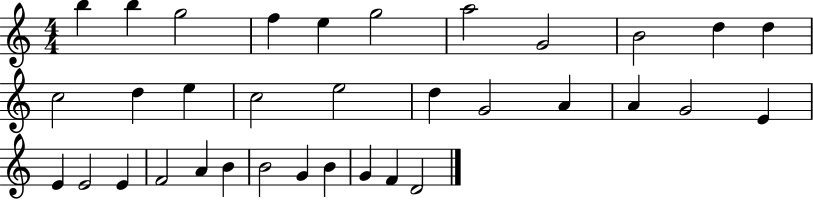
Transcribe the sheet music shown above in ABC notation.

X:1
T:
M:4/4
L:1/8
K:C
b2 b2 g4 | f2 e2 g4 | a4 G4 | B4 d2 d2 |
c4 d2 e2 | c4 e4 | d2 G4 A2 | A2 G4 E2 |
E2 E4 E2 | F4 A2 B2 | B4 G2 B2 | G2 F2 D4 |]